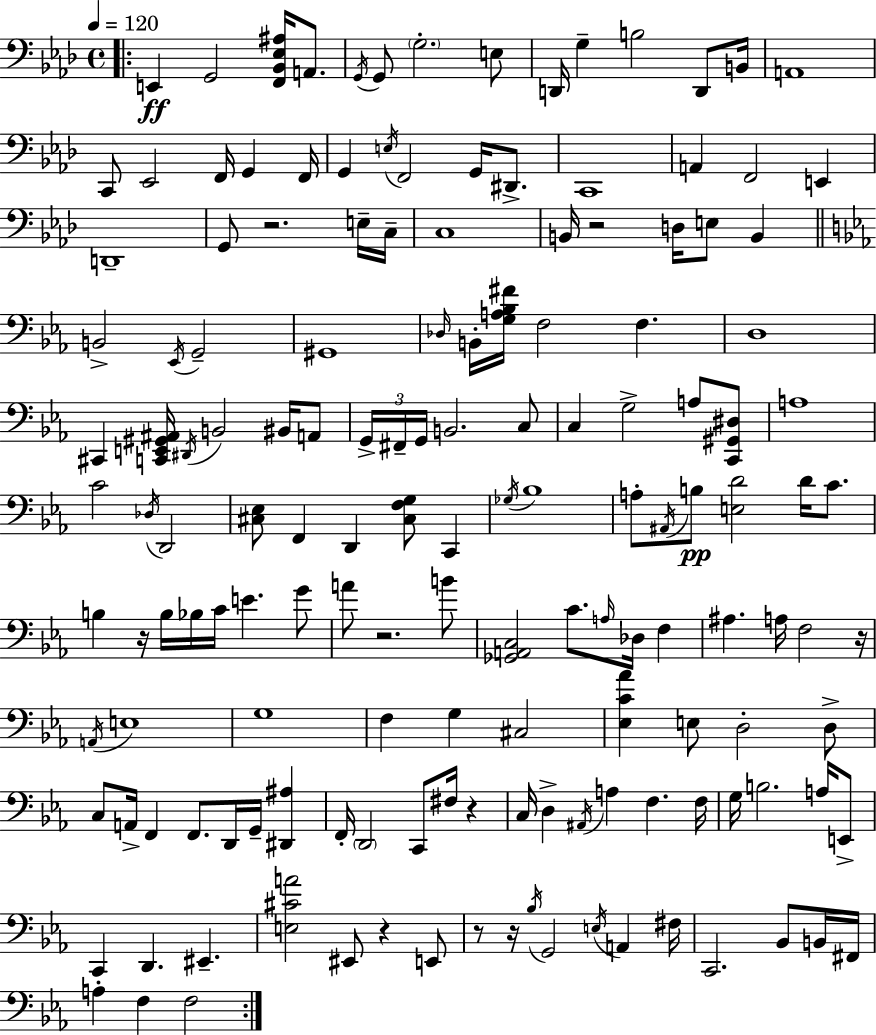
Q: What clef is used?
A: bass